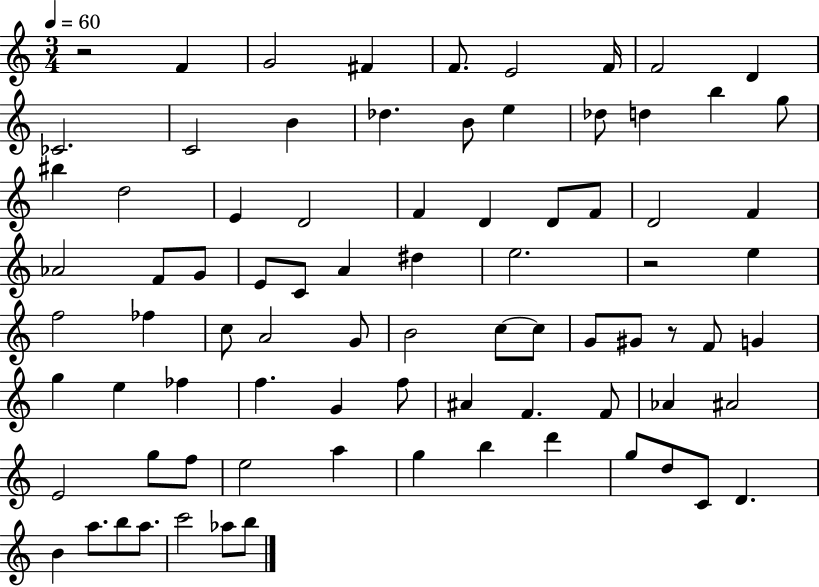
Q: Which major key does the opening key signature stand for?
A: C major